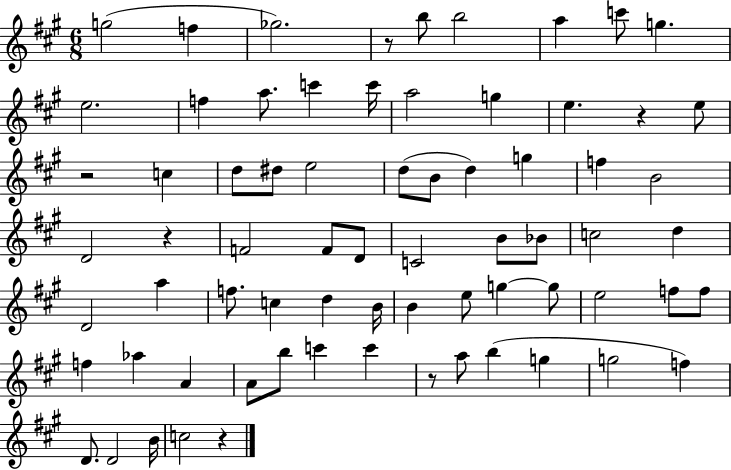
{
  \clef treble
  \numericTimeSignature
  \time 6/8
  \key a \major
  g''2( f''4 | ges''2.) | r8 b''8 b''2 | a''4 c'''8 g''4. | \break e''2. | f''4 a''8. c'''4 c'''16 | a''2 g''4 | e''4. r4 e''8 | \break r2 c''4 | d''8 dis''8 e''2 | d''8( b'8 d''4) g''4 | f''4 b'2 | \break d'2 r4 | f'2 f'8 d'8 | c'2 b'8 bes'8 | c''2 d''4 | \break d'2 a''4 | f''8. c''4 d''4 b'16 | b'4 e''8 g''4~ g''8 | e''2 f''8 f''8 | \break f''4 aes''4 a'4 | a'8 b''8 c'''4 c'''4 | r8 a''8 b''4( g''4 | g''2 f''4) | \break d'8. d'2 b'16 | c''2 r4 | \bar "|."
}